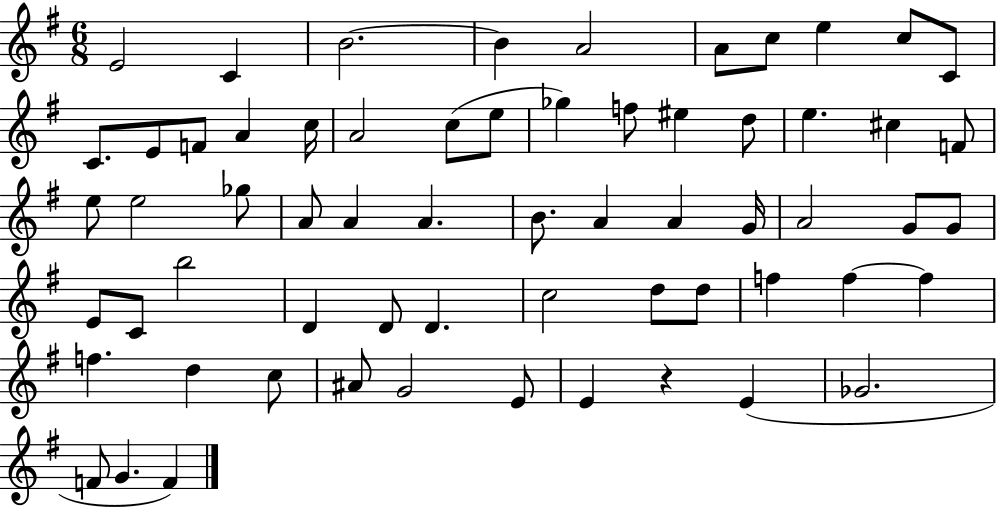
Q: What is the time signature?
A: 6/8